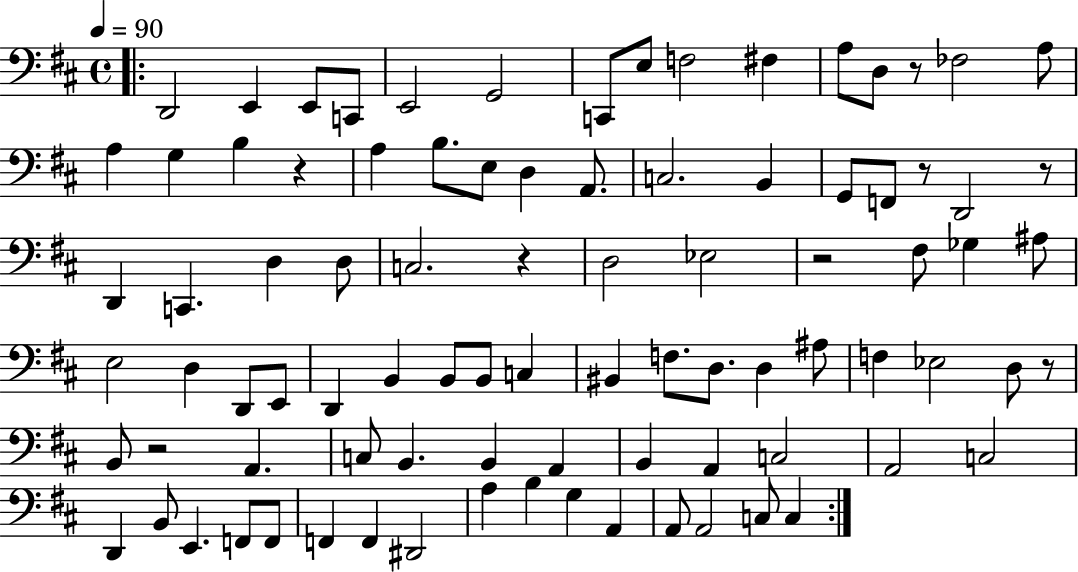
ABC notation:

X:1
T:
M:C
L:1/8
Q:1/4=90
K:D clef=bass
|: D,,4 E,,2 E,, =C,, | E,,4 G,,4 | =C,, E, =F,4 ^F,2 | A, D, z _F,4 A, |
A,2 G,2 B,2 z2 | A,2 B,3/2 E, D,2 A,,3/2 | =C,6 B,,2 | G,, =F,, z D,,4 z |
D,,2 =C,,3 D,2 D, | =C,6 z2 | D,4 _E,4 | z4 F, _G,2 ^A, |
E,4 D,2 D,, E,, | D,,2 B,,2 B,, B,, =C,2 | ^B,,2 =F,3/2 D,3/2 D,2 ^A, | =F,2 _E,4 D, z |
B,, z4 A,,3 | =C, B,,3 B,,2 A,,2 | B,,2 A,,2 =C,4 | A,,4 =C,4 |
D,,2 B,, E,,3 =F,, =F,, | =F,,2 =F,,2 ^D,,4 | A,2 B,2 G,2 A,,2 | A,, A,,4 =C, =C,2 :|